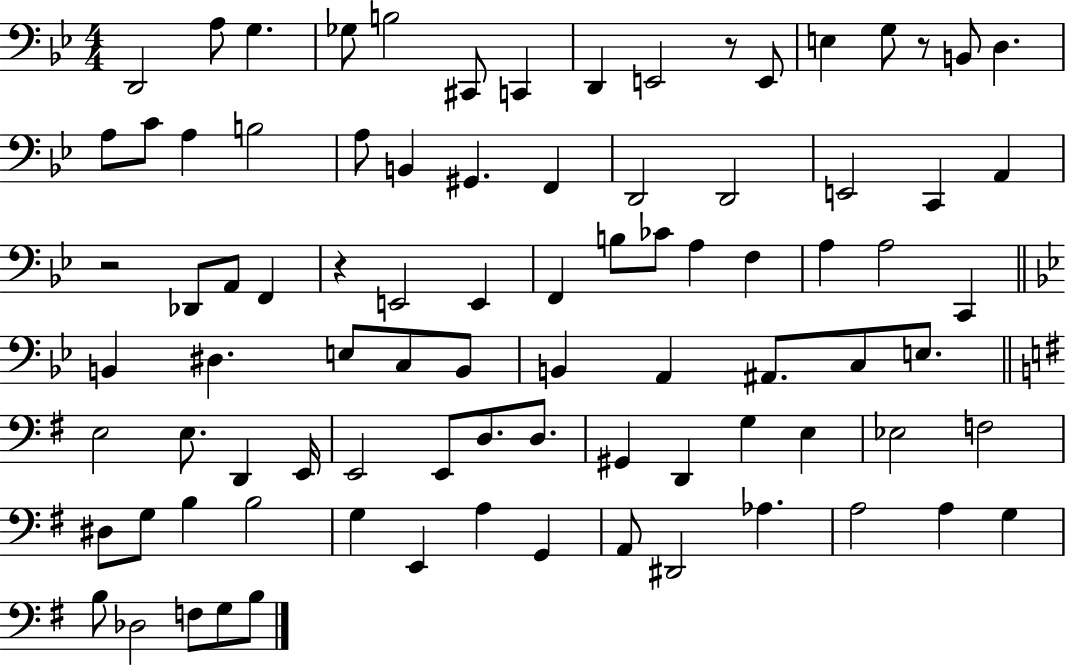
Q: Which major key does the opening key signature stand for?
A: Bb major